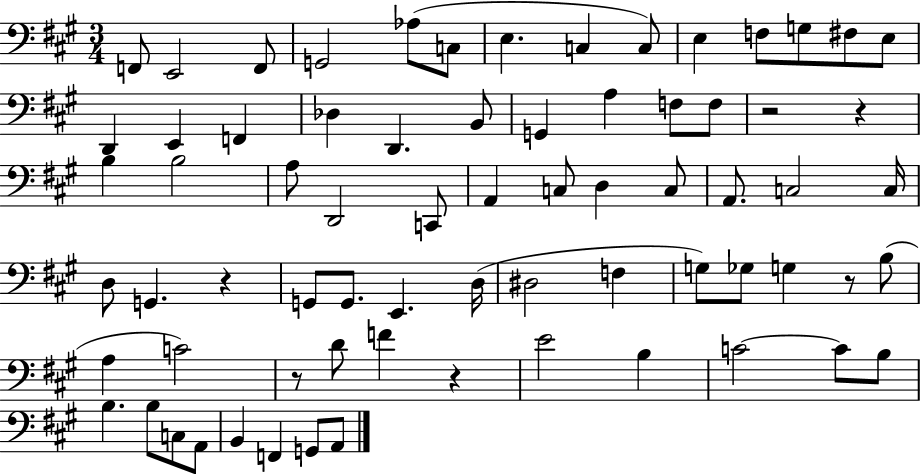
{
  \clef bass
  \numericTimeSignature
  \time 3/4
  \key a \major
  f,8 e,2 f,8 | g,2 aes8( c8 | e4. c4 c8) | e4 f8 g8 fis8 e8 | \break d,4 e,4 f,4 | des4 d,4. b,8 | g,4 a4 f8 f8 | r2 r4 | \break b4 b2 | a8 d,2 c,8 | a,4 c8 d4 c8 | a,8. c2 c16 | \break d8 g,4. r4 | g,8 g,8. e,4. d16( | dis2 f4 | g8) ges8 g4 r8 b8( | \break a4 c'2) | r8 d'8 f'4 r4 | e'2 b4 | c'2~ c'8 b8 | \break b4. b8 c8 a,8 | b,4 f,4 g,8 a,8 | \bar "|."
}